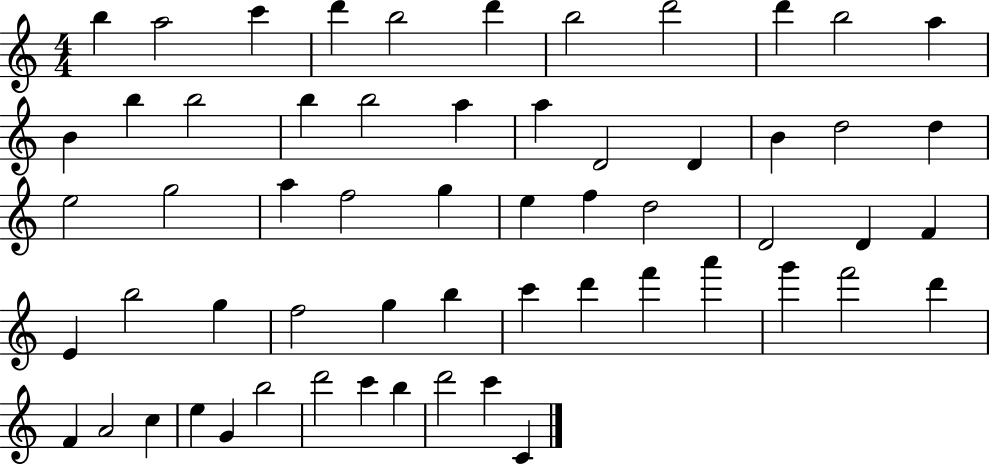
B5/q A5/h C6/q D6/q B5/h D6/q B5/h D6/h D6/q B5/h A5/q B4/q B5/q B5/h B5/q B5/h A5/q A5/q D4/h D4/q B4/q D5/h D5/q E5/h G5/h A5/q F5/h G5/q E5/q F5/q D5/h D4/h D4/q F4/q E4/q B5/h G5/q F5/h G5/q B5/q C6/q D6/q F6/q A6/q G6/q F6/h D6/q F4/q A4/h C5/q E5/q G4/q B5/h D6/h C6/q B5/q D6/h C6/q C4/q